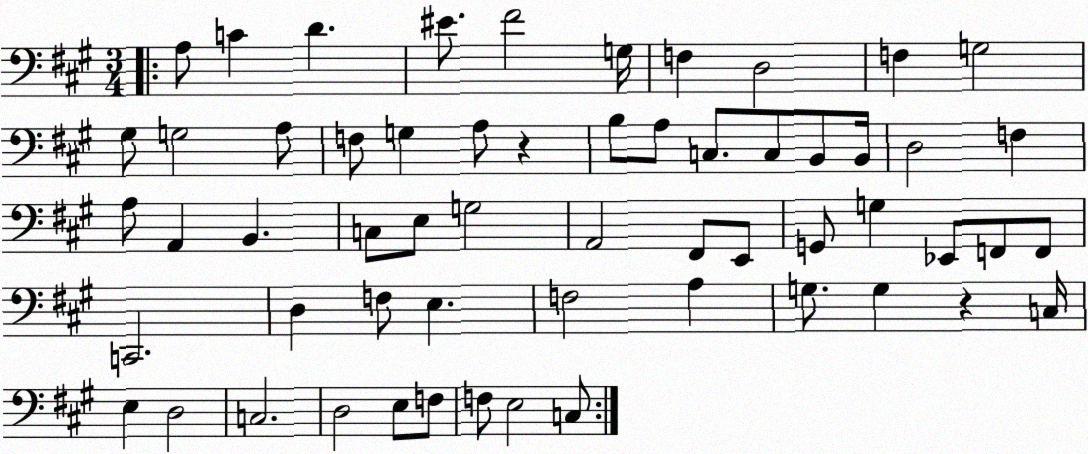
X:1
T:
M:3/4
L:1/8
K:A clef=bass
|: A, =C2 D3 | ^E3/2 F4 =G,/2 | =F,2 D,4 | =F,2 =G,4 |
G, =G,4 A, | =F, =G,2 A, z2 | B, A, =C,3/2 =C, B,, B,,/2 | D,4 =F,2 |
A, A,,2 B,,3 | =C, E, =G,4 | A,,4 F,, E,, | =G,, =G,2 _E,, =F,, =F,, |
=C,,6 | D,2 =F, E,3 | =F,4 A,2 | =G,3/2 =G,2 z2 =C,/2 |
E,2 D,4 | =C,6 | D,4 E, =F, | =F, E,4 =C, :|